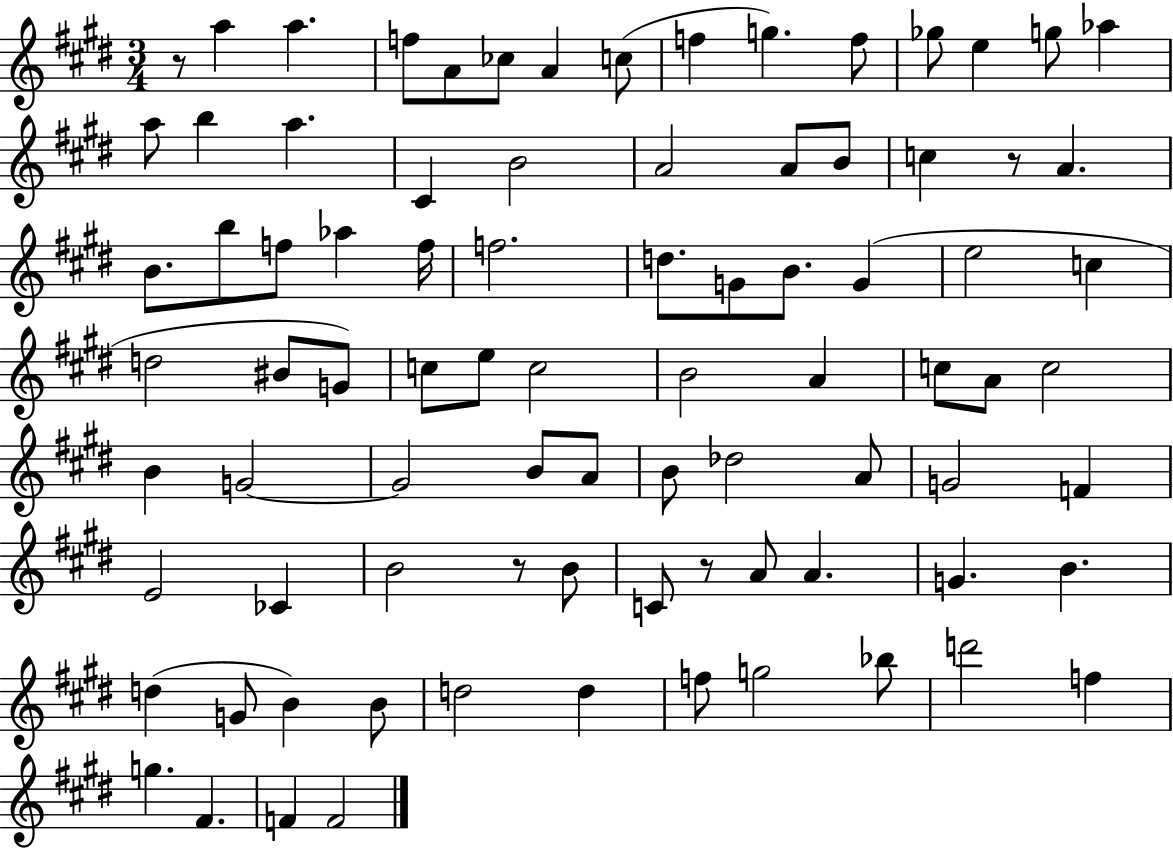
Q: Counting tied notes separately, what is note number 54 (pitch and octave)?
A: Db5